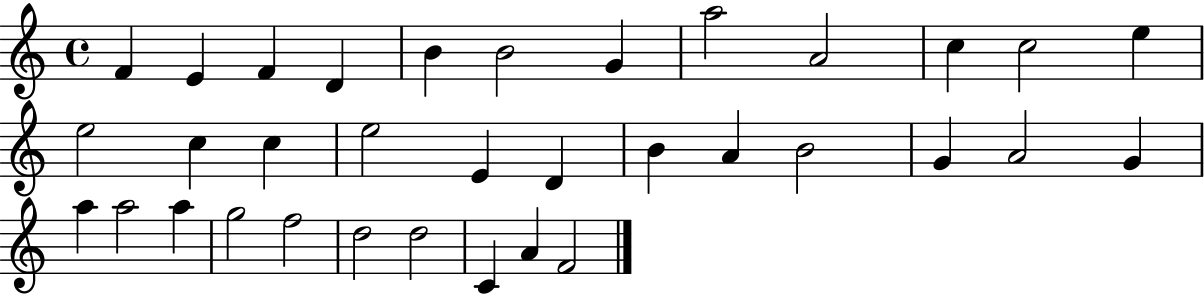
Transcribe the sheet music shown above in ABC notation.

X:1
T:
M:C
L:1/8
K:C
F2 E2 F2 D2 | B2 B4 G2 | a4 A4 | c2 c4 e2 |
e4 c2 c2 | e4 E2 D2 | B2 A2 B4 | G2 A4 G2 |
a2 a4 a2 | g4 f4 | d4 d4 | C2 A2 F4 |]